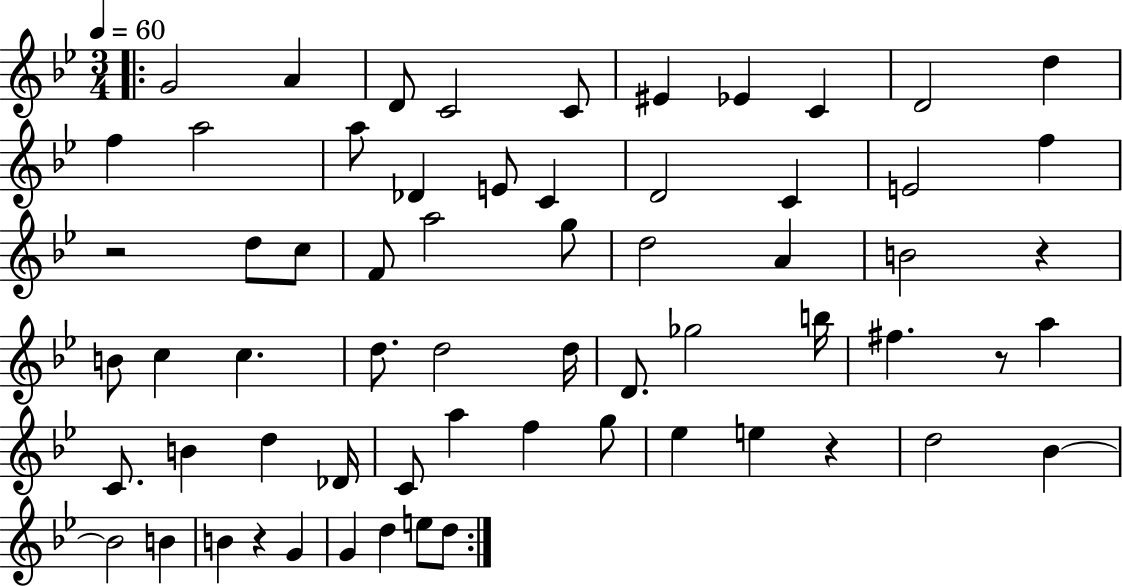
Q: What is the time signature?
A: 3/4